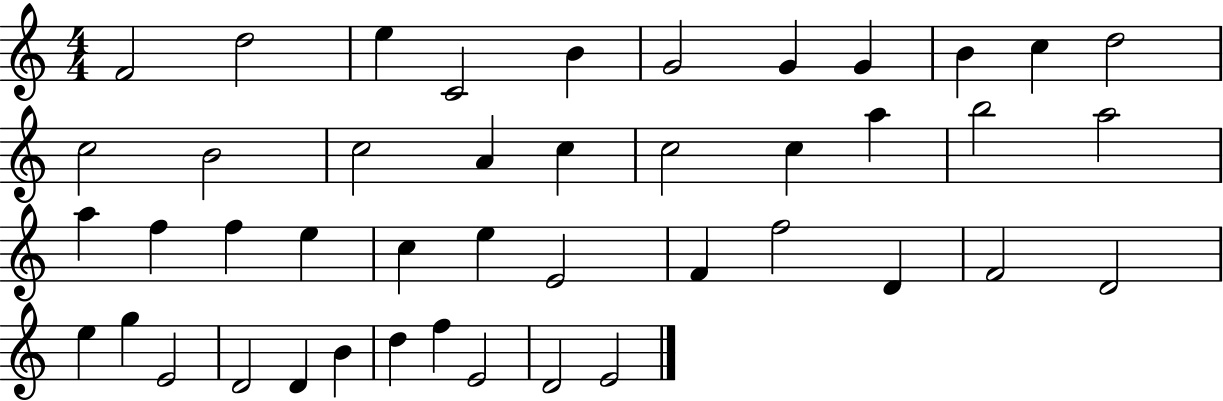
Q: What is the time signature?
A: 4/4